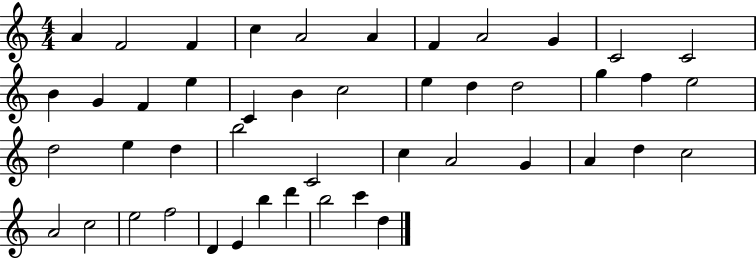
X:1
T:
M:4/4
L:1/8
K:C
A2 F4 F2 | c2 A4 A2 | F2 A4 G2 | C4 C4 |
B2 G2 F2 e2 | C2 B2 c4 | e2 d2 d4 | g2 f2 e4 |
d4 e2 d2 | b4 C4 | c2 A4 G2 | A2 d2 c4 |
A4 c4 | e4 f4 | D2 E2 b2 d'2 | b4 c'2 d2 |]